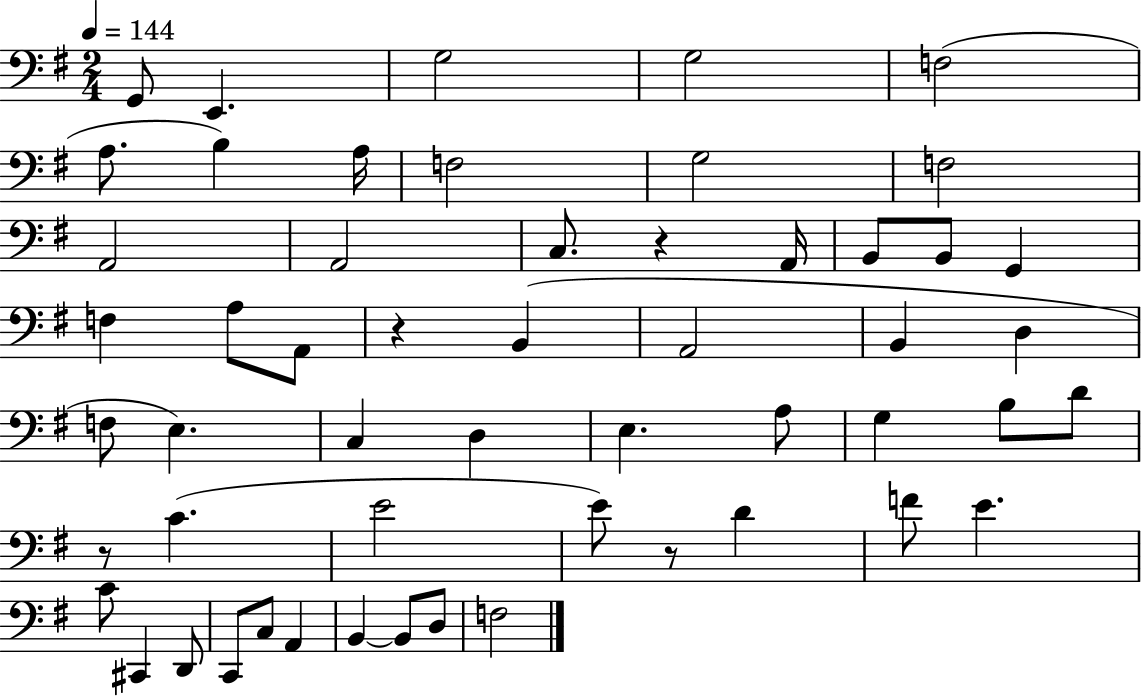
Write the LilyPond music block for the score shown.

{
  \clef bass
  \numericTimeSignature
  \time 2/4
  \key g \major
  \tempo 4 = 144
  g,8 e,4. | g2 | g2 | f2( | \break a8. b4) a16 | f2 | g2 | f2 | \break a,2 | a,2 | c8. r4 a,16 | b,8 b,8 g,4 | \break f4 a8 a,8 | r4 b,4( | a,2 | b,4 d4 | \break f8 e4.) | c4 d4 | e4. a8 | g4 b8 d'8 | \break r8 c'4.( | e'2 | e'8) r8 d'4 | f'8 e'4. | \break c'8 cis,4 d,8 | c,8 c8 a,4 | b,4~ b,8 d8 | f2 | \break \bar "|."
}